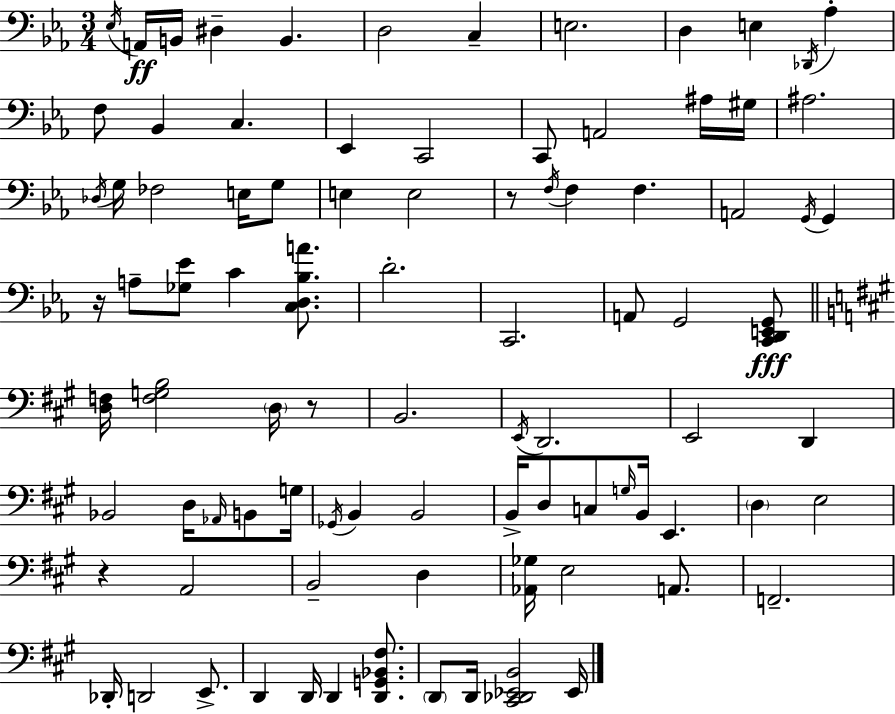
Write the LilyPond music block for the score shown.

{
  \clef bass
  \numericTimeSignature
  \time 3/4
  \key ees \major
  \acciaccatura { ees16 }\ff a,16 b,16 dis4-- b,4. | d2 c4-- | e2. | d4 e4 \acciaccatura { des,16 } aes4-. | \break f8 bes,4 c4. | ees,4 c,2 | c,8 a,2 ais16 gis16 | ais2. | \break \acciaccatura { des16 } g16 fes2 e16 g8 | e4 e2 | r8 \acciaccatura { f16 } f4 f4. | a,2 \acciaccatura { g,16 } g,4 | \break r16 a8-- <ges ees'>8 c'4 <c d bes a'>8. | d'2.-. | c,2. | a,8 g,2 <c, d, e, g,>8\fff | \break \bar "||" \break \key a \major <d f>16 <f g b>2 \parenthesize d16 r8 | b,2. | \acciaccatura { e,16 } d,2. | e,2 d,4 | \break bes,2 d16 \grace { aes,16 } b,8 g16 | \acciaccatura { ges,16 } b,4 b,2 | b,16-> d8 c8 \grace { g16 } b,16 e,4. | \parenthesize d4 e2 | \break r4 a,2 | b,2-- d4 | <aes, ges>16 e2 a,8. | f,2.-- | \break des,16-. d,2 e,8.-> | d,4 d,16 d,4 <d, g, bes, fis>8. | \parenthesize d,8 d,16 <cis, des, ees, b,>2 ees,16 | \bar "|."
}